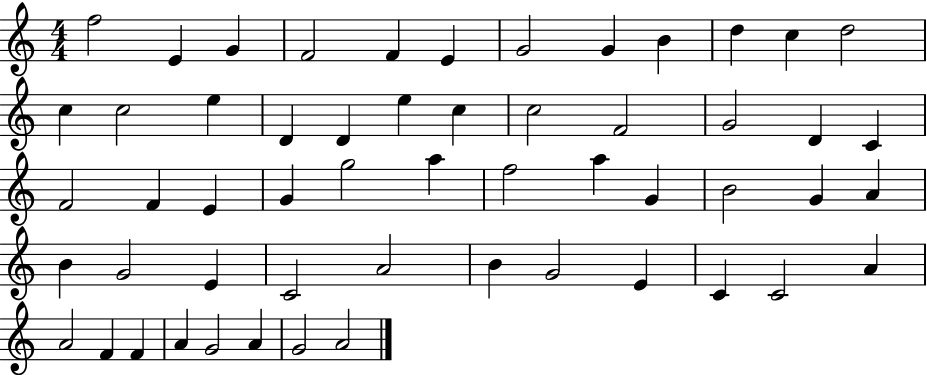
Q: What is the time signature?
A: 4/4